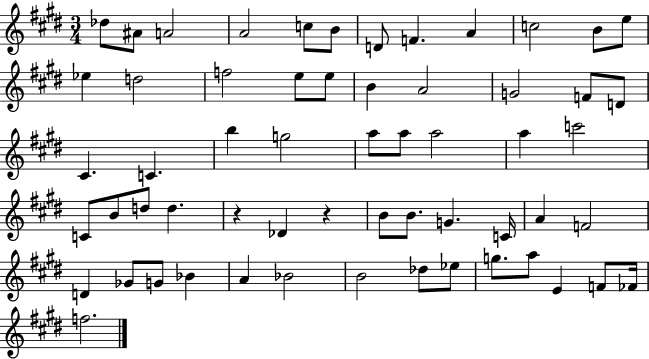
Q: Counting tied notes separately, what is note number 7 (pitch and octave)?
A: D4